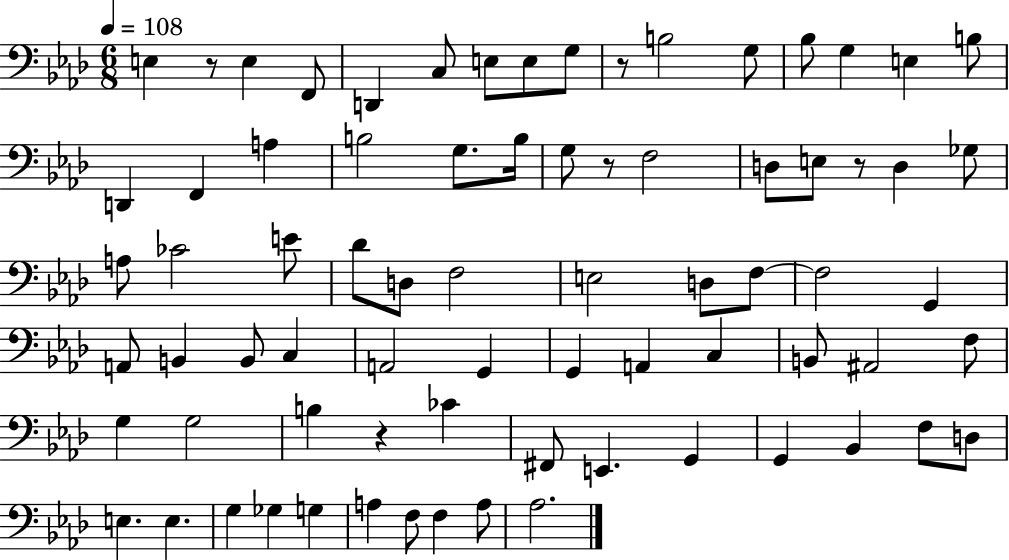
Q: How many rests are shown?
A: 5